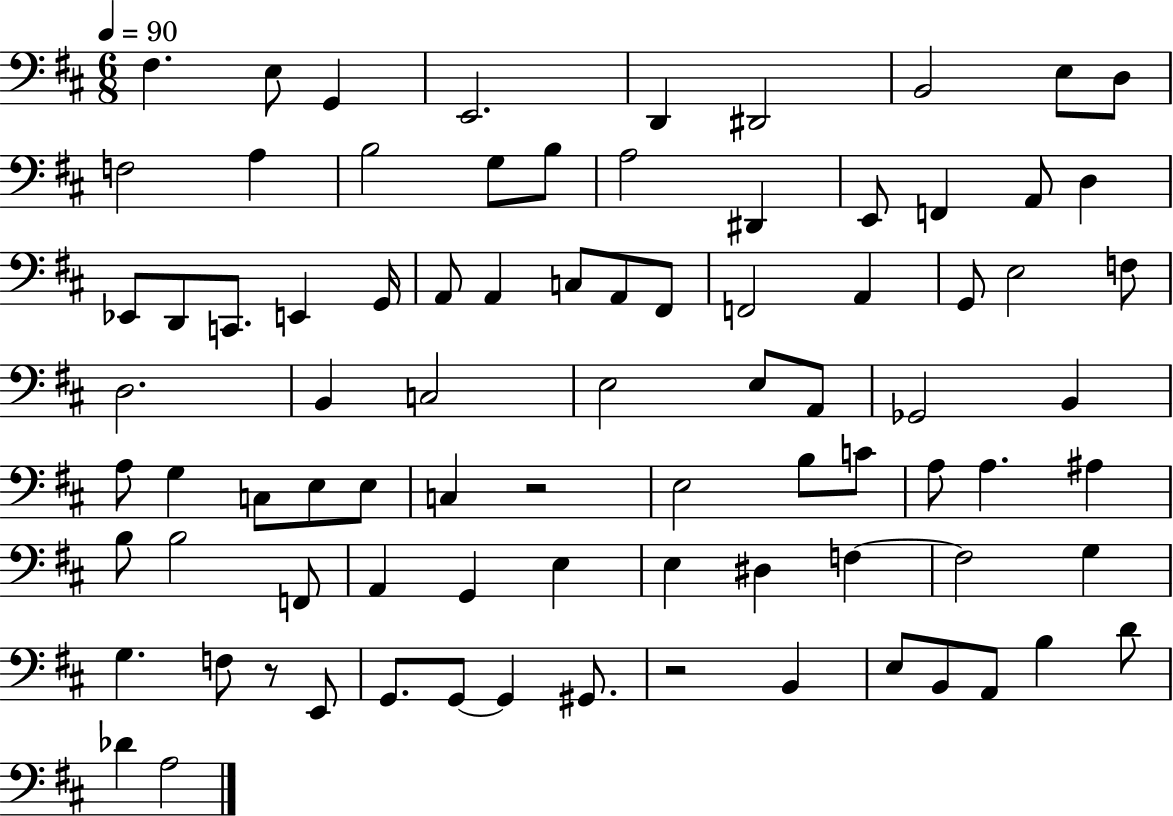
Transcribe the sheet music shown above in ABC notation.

X:1
T:
M:6/8
L:1/8
Q:1/4=90
K:D clef=bass
F,3 E, G,,2 | E,,6 | D,,2 ^D,,4 | B,,4 E, D, |
=F,4 A,2 | B,4 G, B, | A,4 ^D,,2 | E,, =F,,2 A,, D,2 |
_E,, D,, =C,,3/2 =E,,2 G,,/2 | A,, A,,2 =C, A,, F,, | =F,,4 A,,2 | G,, E,4 =F, |
D,6 | B,,2 =C,4 | E,4 E, A,, | _G,,4 B,,2 |
A, G,2 =C, E, E, | =C,2 z4 | E,4 B, =C | A, A,3 ^A,2 |
B, B,4 =F,, | A,,2 G,,2 E,2 | E,2 ^D,2 =F,2- | =F,4 G,2 |
G,3 =F, z E,, | G,,3/2 G,,- G,,2 ^G,,3/2 | z4 B,,2 | E, B,, A,, B,2 D |
_D2 A,4 |]